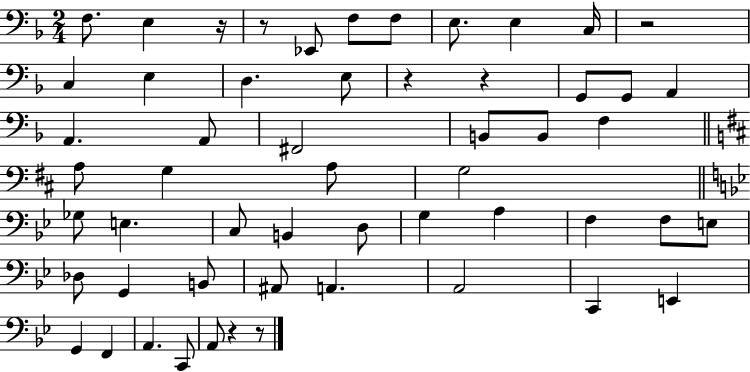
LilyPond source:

{
  \clef bass
  \numericTimeSignature
  \time 2/4
  \key f \major
  f8. e4 r16 | r8 ees,8 f8 f8 | e8. e4 c16 | r2 | \break c4 e4 | d4. e8 | r4 r4 | g,8 g,8 a,4 | \break a,4. a,8 | fis,2 | b,8 b,8 f4 | \bar "||" \break \key b \minor a8 g4 a8 | g2 | \bar "||" \break \key bes \major ges8 e4. | c8 b,4 d8 | g4 a4 | f4 f8 e8 | \break des8 g,4 b,8 | ais,8 a,4. | a,2 | c,4 e,4 | \break g,4 f,4 | a,4. c,8 | a,8 r4 r8 | \bar "|."
}